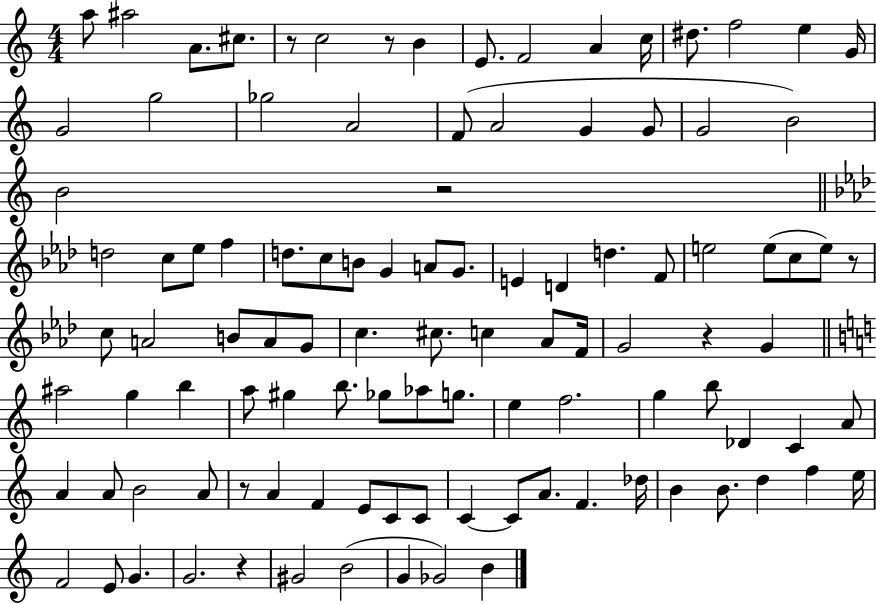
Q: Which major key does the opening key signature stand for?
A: C major